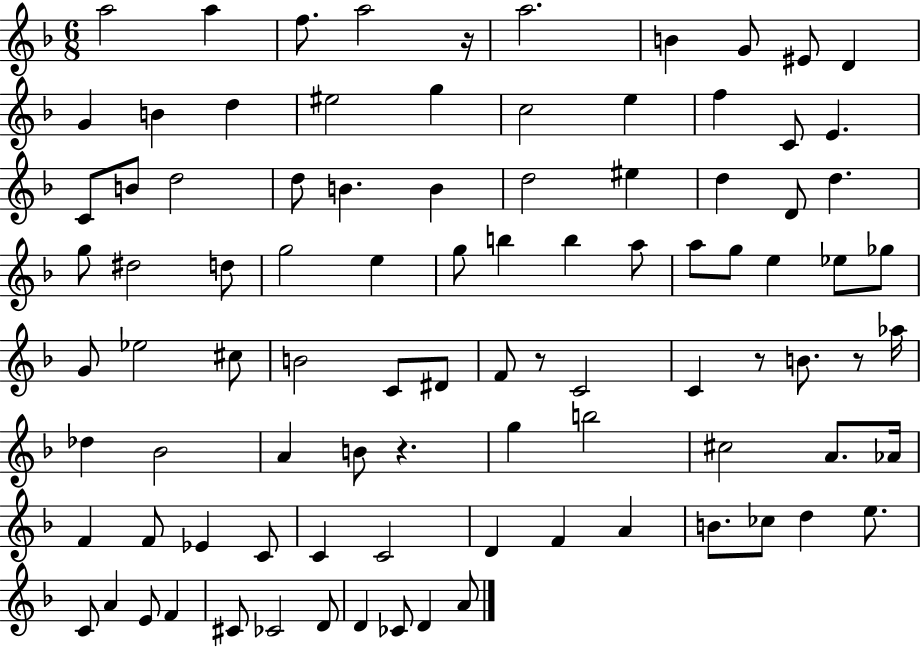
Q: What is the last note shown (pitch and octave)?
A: A4